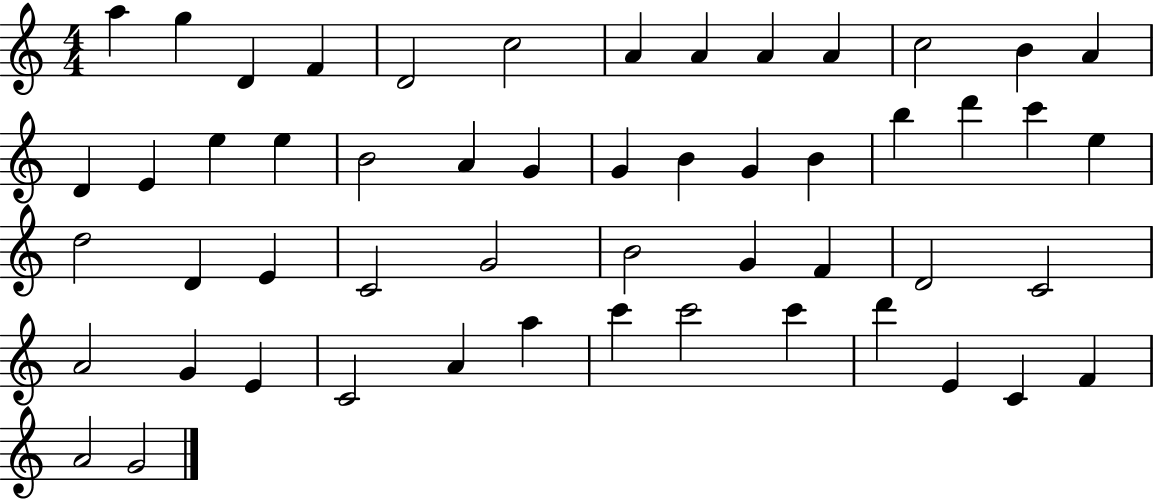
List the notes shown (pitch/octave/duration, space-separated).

A5/q G5/q D4/q F4/q D4/h C5/h A4/q A4/q A4/q A4/q C5/h B4/q A4/q D4/q E4/q E5/q E5/q B4/h A4/q G4/q G4/q B4/q G4/q B4/q B5/q D6/q C6/q E5/q D5/h D4/q E4/q C4/h G4/h B4/h G4/q F4/q D4/h C4/h A4/h G4/q E4/q C4/h A4/q A5/q C6/q C6/h C6/q D6/q E4/q C4/q F4/q A4/h G4/h